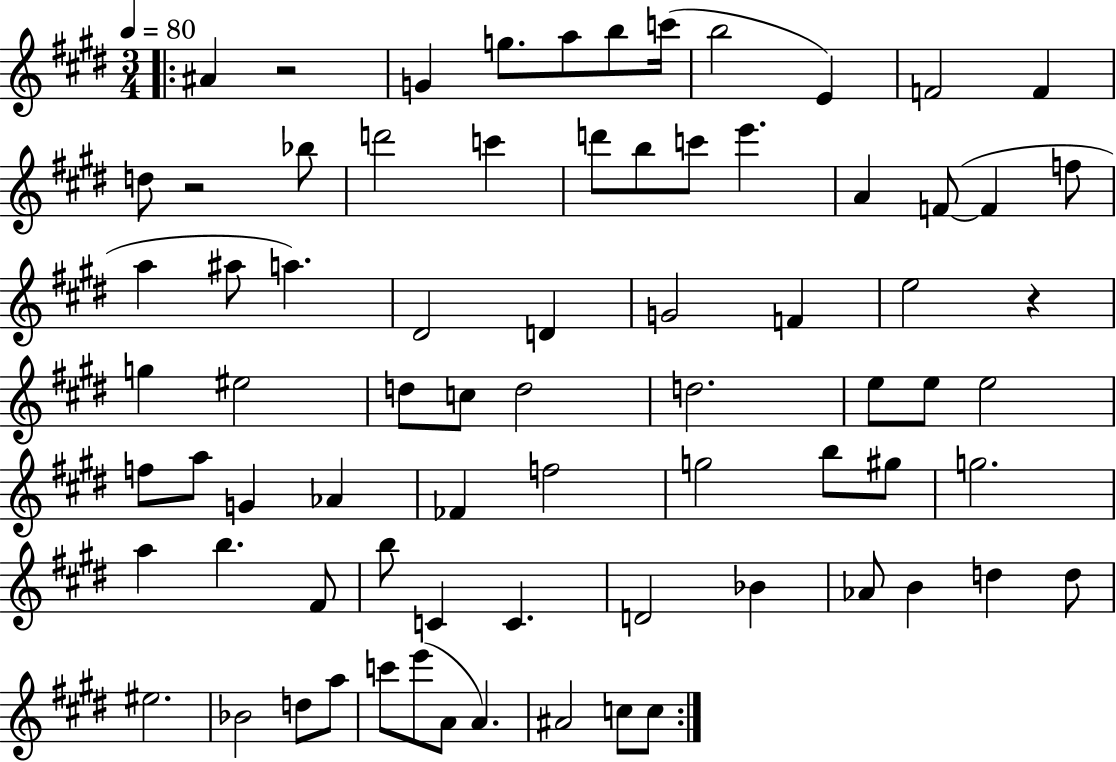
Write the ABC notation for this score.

X:1
T:
M:3/4
L:1/8
Q:1/4=80
K:E
|: ^A2 z4 | =G2 =g3/2 a b (=c'/2 | b4 E2) | =F4 =F2 |
=d z4 _b | =d'4 =c'2 | =d' b =c' e'3 | A2 (=F- =F2 =f |
a2 ^a =a3) | D4 =D2 | =G4 =F2 | e4 z2 |
=g2 ^e4 | =d =c =d4 | =d6 | e e e4 |
=f a =G2 _A2 | _F2 =f4 | =g4 b ^g | =g6 |
a2 b3 F | b =C2 =C3 | =D4 _B2 | _A B2 =d2 =d |
^e6 | _B4 =d a | =c' (e' A A3) | ^A4 =c =c :|